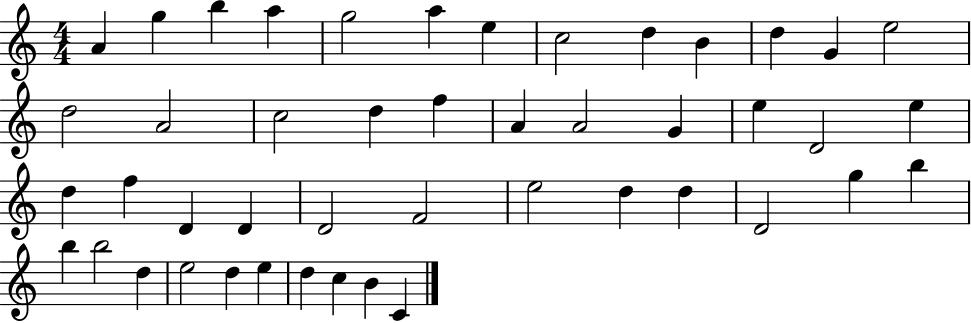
A4/q G5/q B5/q A5/q G5/h A5/q E5/q C5/h D5/q B4/q D5/q G4/q E5/h D5/h A4/h C5/h D5/q F5/q A4/q A4/h G4/q E5/q D4/h E5/q D5/q F5/q D4/q D4/q D4/h F4/h E5/h D5/q D5/q D4/h G5/q B5/q B5/q B5/h D5/q E5/h D5/q E5/q D5/q C5/q B4/q C4/q